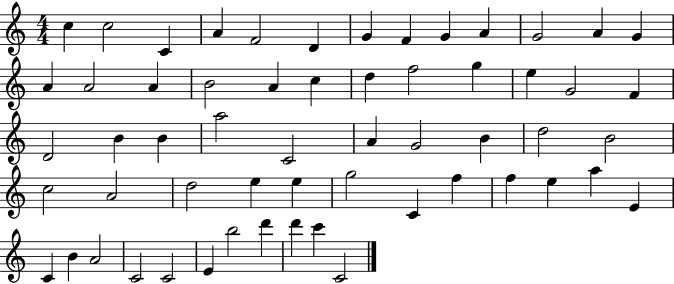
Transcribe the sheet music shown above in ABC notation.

X:1
T:
M:4/4
L:1/8
K:C
c2 c4 C2 | A2 F4 D2 | G2 F2 G2 A2 | G4 A2 G2 |
A2 A4 A2 | B4 A2 c2 | d2 f4 g2 | e2 G4 F2 |
D4 B2 B2 | a4 C4 | A2 G4 B2 | d4 B4 |
c4 A4 | d4 e2 e2 | g4 C2 f2 | f2 e2 a2 E2 |
C2 B2 A4 | C4 C4 | E2 b4 d'2 | d'2 c'2 C4 |]